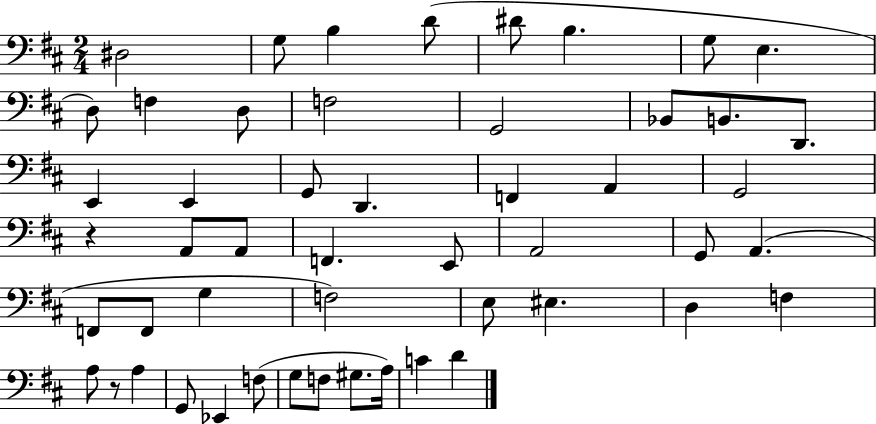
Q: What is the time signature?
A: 2/4